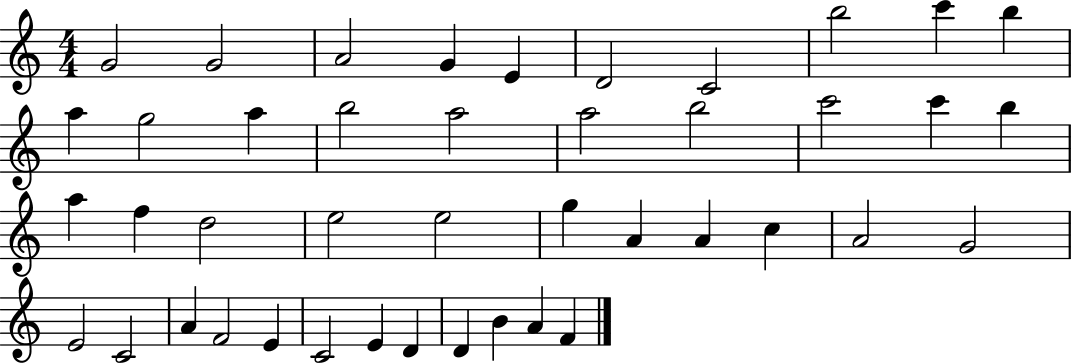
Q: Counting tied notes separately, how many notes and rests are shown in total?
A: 43